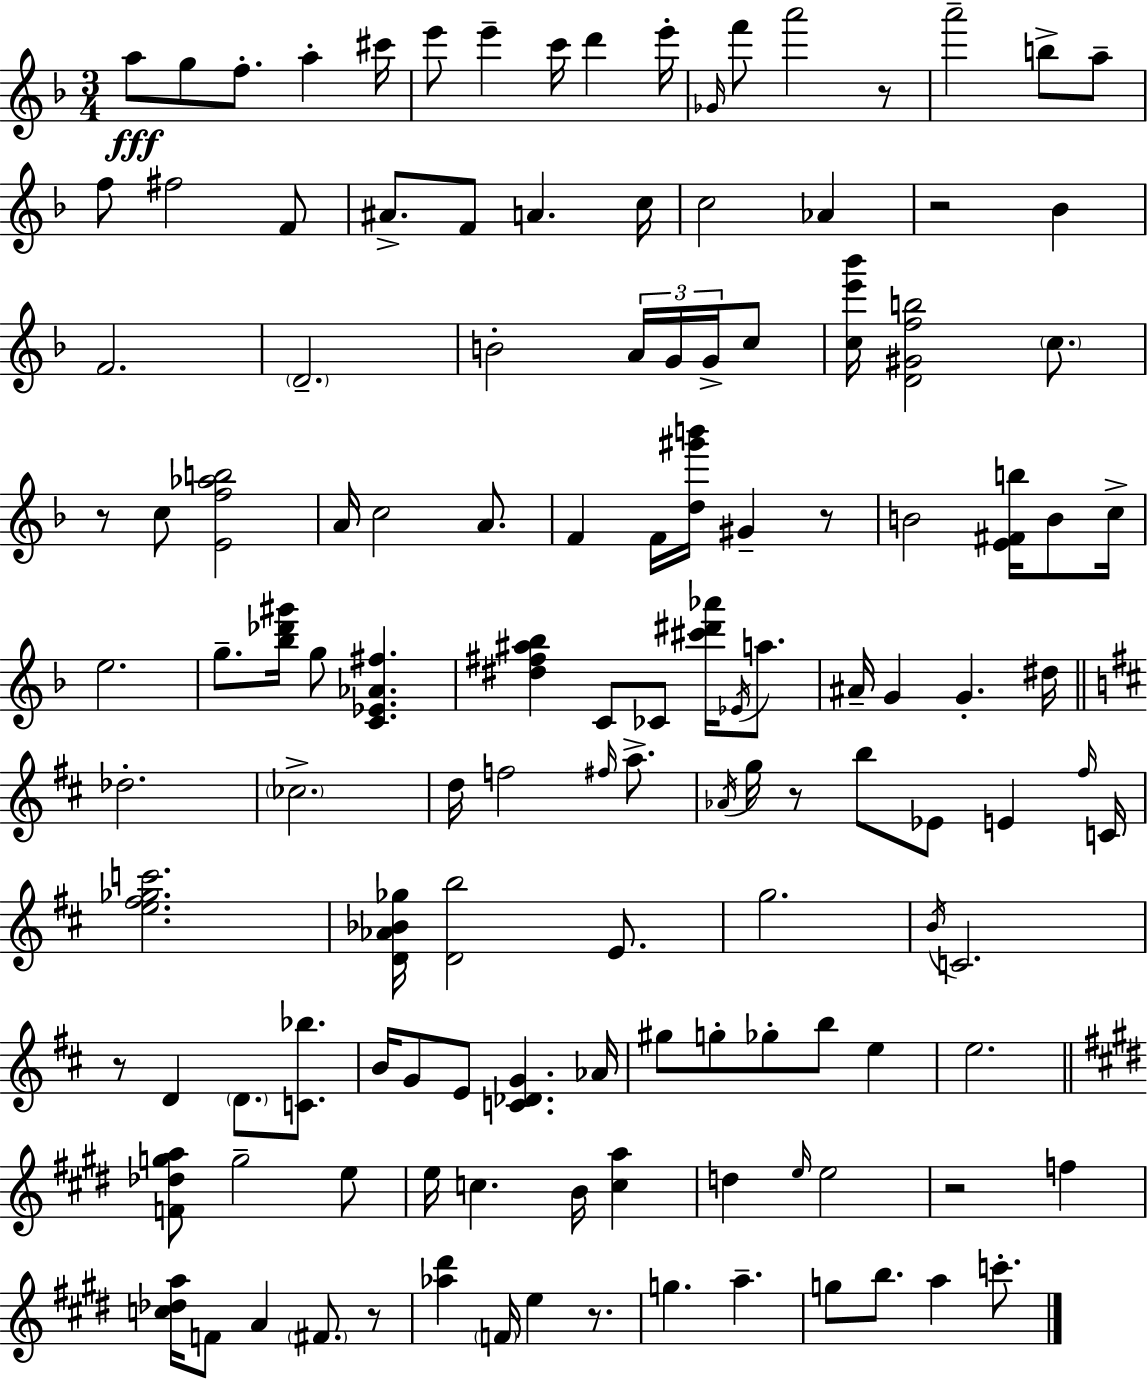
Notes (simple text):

A5/e G5/e F5/e. A5/q C#6/s E6/e E6/q C6/s D6/q E6/s {Gb4/s} F6/e A6/h R/e A6/h B5/e A5/e F5/e F#5/h F4/e A#4/e. F4/e A4/q. C5/s C5/h Ab4/q R/h Bb4/q F4/h. D4/h. B4/h 3(A4/s G4/s G4/s) C5/e [C5,E6,Bb6]/s [D4,G#4,F5,B5]/h C5/e. R/e C5/e [E4,F5,Ab5,B5]/h A4/s C5/h A4/e. F4/q F4/s [D5,G#6,B6]/s G#4/q R/e B4/h [E4,F#4,B5]/s B4/e C5/s E5/h. G5/e. [Bb5,Db6,G#6]/s G5/e [C4,Eb4,Ab4,F#5]/q. [D#5,F#5,A#5,Bb5]/q C4/e Cb4/e [C#6,D#6,Ab6]/s {Eb4/s} A5/e. A#4/s G4/q G4/q. D#5/s Db5/h. Cb5/h. D5/s F5/h {F#5/s} A5/e. {Ab4/s} G5/s R/e B5/e Eb4/e E4/q {F#5/s} C4/s [E5,F#5,Gb5,C6]/h. [D4,Ab4,Bb4,Gb5]/s [D4,B5]/h E4/e. G5/h. {B4/s} C4/h. R/e D4/q D4/e. [C4,Bb5]/e. B4/s G4/e E4/e [C4,Db4,G4]/q. Ab4/s G#5/e G5/e Gb5/e B5/e E5/q E5/h. [F4,Db5,G5,A5]/e G5/h E5/e E5/s C5/q. B4/s [C5,A5]/q D5/q {E5/s} E5/h R/h F5/q [C5,Db5,A5]/s F4/e A4/q F#4/e. R/e [Ab5,D#6]/q F4/s E5/q R/e. G5/q. A5/q. G5/e B5/e. A5/q C6/e.